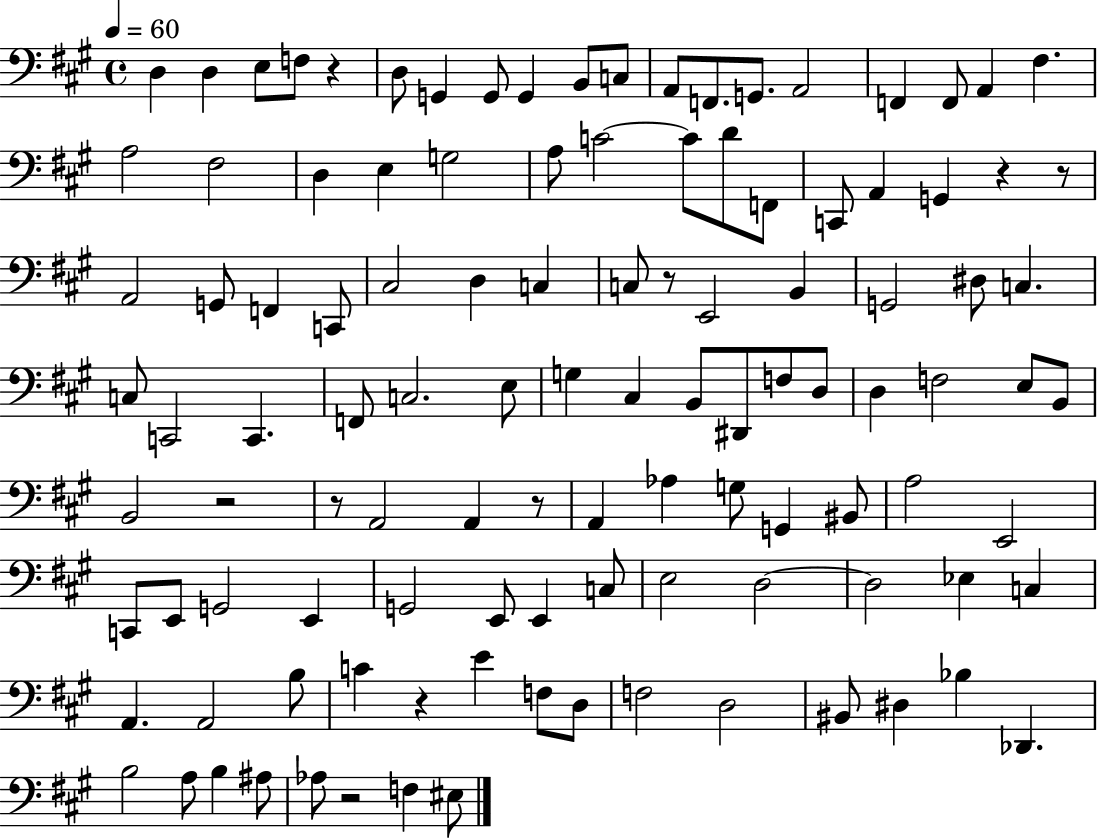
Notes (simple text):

D3/q D3/q E3/e F3/e R/q D3/e G2/q G2/e G2/q B2/e C3/e A2/e F2/e. G2/e. A2/h F2/q F2/e A2/q F#3/q. A3/h F#3/h D3/q E3/q G3/h A3/e C4/h C4/e D4/e F2/e C2/e A2/q G2/q R/q R/e A2/h G2/e F2/q C2/e C#3/h D3/q C3/q C3/e R/e E2/h B2/q G2/h D#3/e C3/q. C3/e C2/h C2/q. F2/e C3/h. E3/e G3/q C#3/q B2/e D#2/e F3/e D3/e D3/q F3/h E3/e B2/e B2/h R/h R/e A2/h A2/q R/e A2/q Ab3/q G3/e G2/q B#2/e A3/h E2/h C2/e E2/e G2/h E2/q G2/h E2/e E2/q C3/e E3/h D3/h D3/h Eb3/q C3/q A2/q. A2/h B3/e C4/q R/q E4/q F3/e D3/e F3/h D3/h B#2/e D#3/q Bb3/q Db2/q. B3/h A3/e B3/q A#3/e Ab3/e R/h F3/q E#3/e